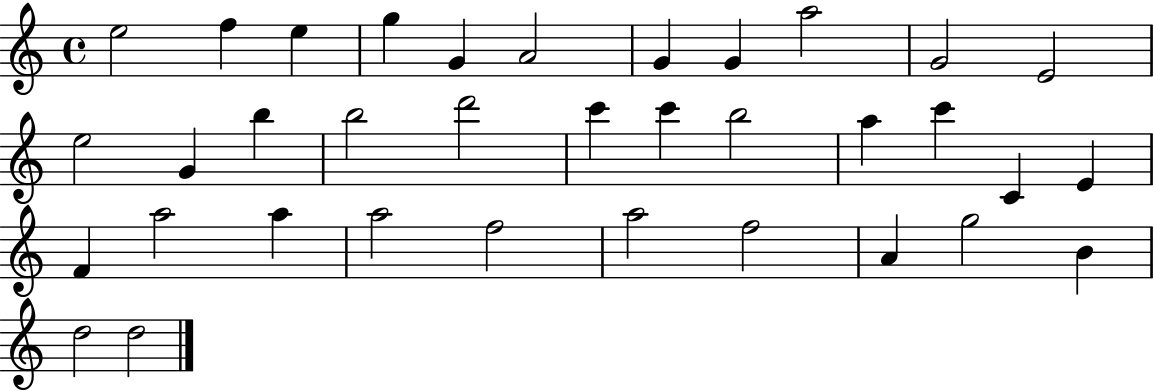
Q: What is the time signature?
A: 4/4